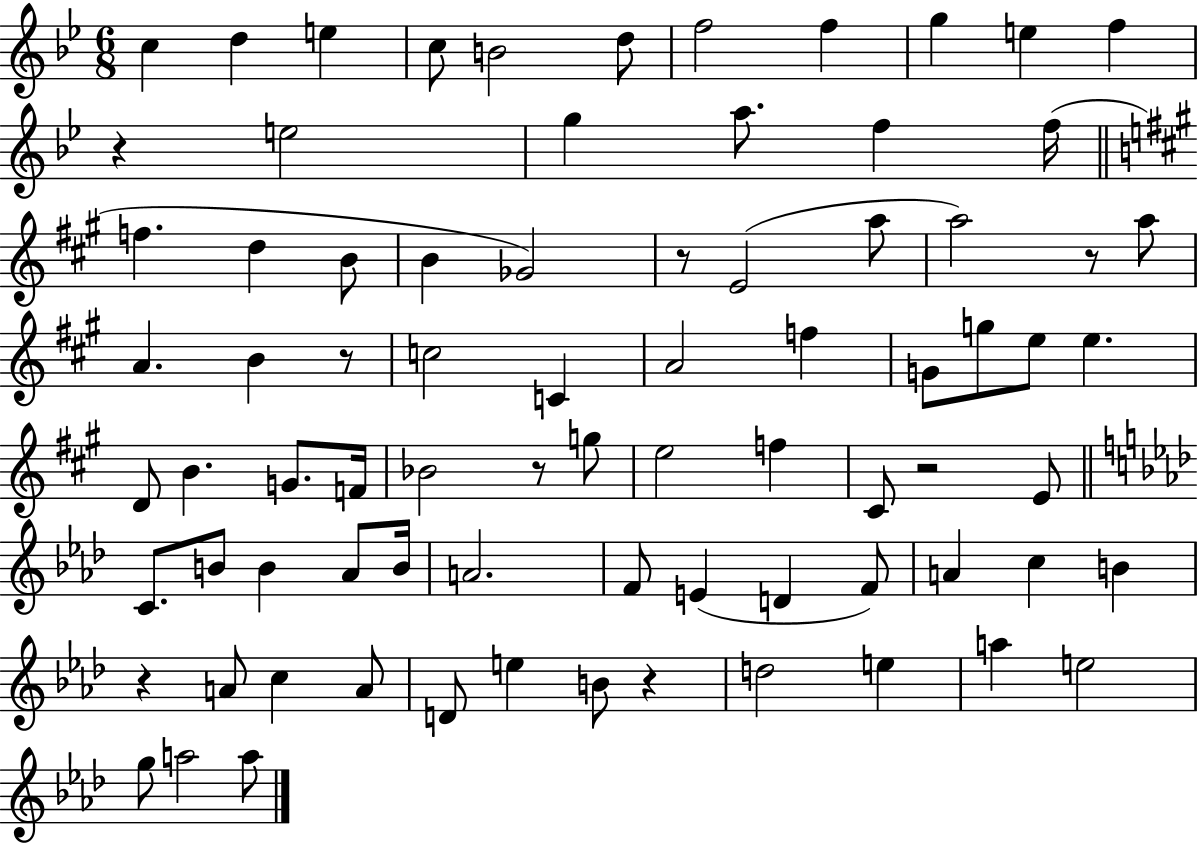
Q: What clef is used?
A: treble